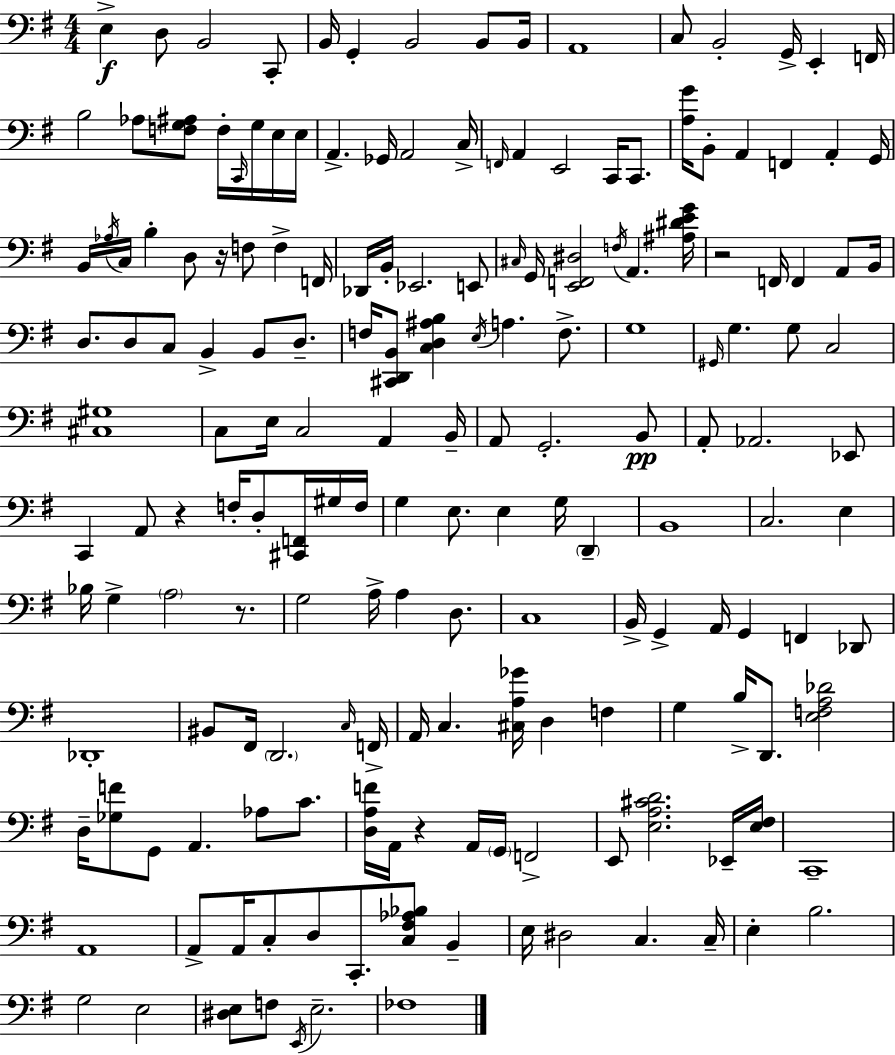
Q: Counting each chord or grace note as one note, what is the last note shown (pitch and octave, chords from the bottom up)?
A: Fb3